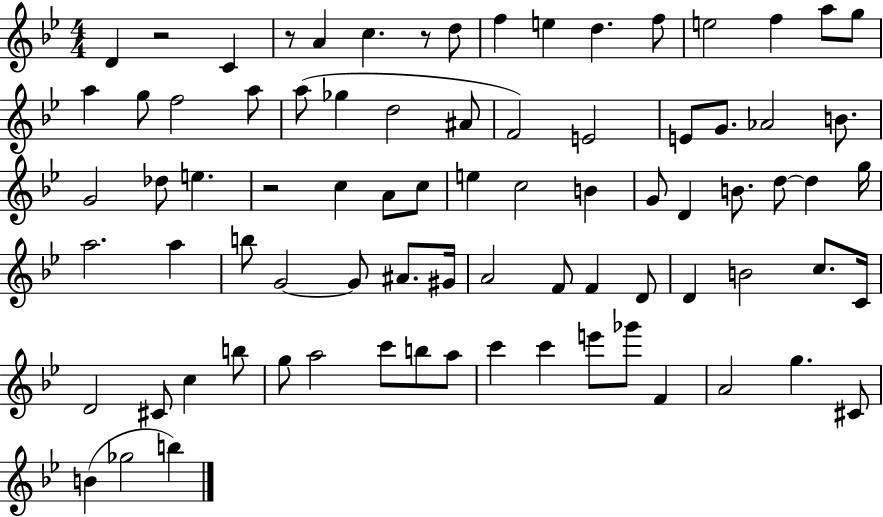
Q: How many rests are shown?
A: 4